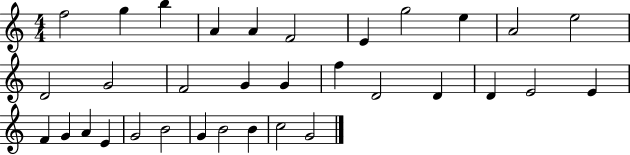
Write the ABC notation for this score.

X:1
T:
M:4/4
L:1/8
K:C
f4 g2 b2 | A2 A2 F4 | E2 g4 e2 | A4 e4 |
D4 G4 | F4 G2 G2 | f2 D4 D2 | D2 E4 E2 |
F2 G2 A2 E2 | G4 B4 | G2 B4 B2 | c4 G4 |]